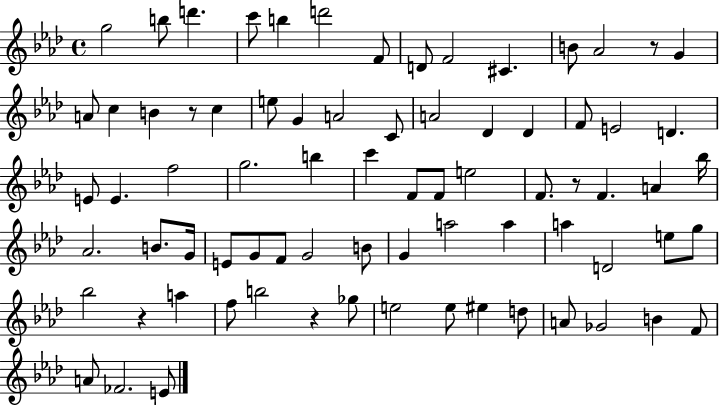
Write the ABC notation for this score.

X:1
T:
M:C
L:1/8
K:Ab
g4 =b =d'3 | c' =b2 =d'4 F | =D F4 ^C3 | =B A4 z G2 |
=A c2 =B2 z c2 | =e G2 =A4 C | =A4 D2 D2 | F =E4 =D3 |
=E =E3 f4 | g6 =b2 | c'2 F F =e4 | F3/2 z F3 =A2 b/2 |
A6 =B3/2 G/2 | =E G F G4 =B | G2 =a4 =a2 | =a2 =D4 =e g |
b4 z2 =a2 | f =b4 z2 _g | =e4 =e ^e2 =d | =A _G4 =B2 F |
=A _F6 =E |]